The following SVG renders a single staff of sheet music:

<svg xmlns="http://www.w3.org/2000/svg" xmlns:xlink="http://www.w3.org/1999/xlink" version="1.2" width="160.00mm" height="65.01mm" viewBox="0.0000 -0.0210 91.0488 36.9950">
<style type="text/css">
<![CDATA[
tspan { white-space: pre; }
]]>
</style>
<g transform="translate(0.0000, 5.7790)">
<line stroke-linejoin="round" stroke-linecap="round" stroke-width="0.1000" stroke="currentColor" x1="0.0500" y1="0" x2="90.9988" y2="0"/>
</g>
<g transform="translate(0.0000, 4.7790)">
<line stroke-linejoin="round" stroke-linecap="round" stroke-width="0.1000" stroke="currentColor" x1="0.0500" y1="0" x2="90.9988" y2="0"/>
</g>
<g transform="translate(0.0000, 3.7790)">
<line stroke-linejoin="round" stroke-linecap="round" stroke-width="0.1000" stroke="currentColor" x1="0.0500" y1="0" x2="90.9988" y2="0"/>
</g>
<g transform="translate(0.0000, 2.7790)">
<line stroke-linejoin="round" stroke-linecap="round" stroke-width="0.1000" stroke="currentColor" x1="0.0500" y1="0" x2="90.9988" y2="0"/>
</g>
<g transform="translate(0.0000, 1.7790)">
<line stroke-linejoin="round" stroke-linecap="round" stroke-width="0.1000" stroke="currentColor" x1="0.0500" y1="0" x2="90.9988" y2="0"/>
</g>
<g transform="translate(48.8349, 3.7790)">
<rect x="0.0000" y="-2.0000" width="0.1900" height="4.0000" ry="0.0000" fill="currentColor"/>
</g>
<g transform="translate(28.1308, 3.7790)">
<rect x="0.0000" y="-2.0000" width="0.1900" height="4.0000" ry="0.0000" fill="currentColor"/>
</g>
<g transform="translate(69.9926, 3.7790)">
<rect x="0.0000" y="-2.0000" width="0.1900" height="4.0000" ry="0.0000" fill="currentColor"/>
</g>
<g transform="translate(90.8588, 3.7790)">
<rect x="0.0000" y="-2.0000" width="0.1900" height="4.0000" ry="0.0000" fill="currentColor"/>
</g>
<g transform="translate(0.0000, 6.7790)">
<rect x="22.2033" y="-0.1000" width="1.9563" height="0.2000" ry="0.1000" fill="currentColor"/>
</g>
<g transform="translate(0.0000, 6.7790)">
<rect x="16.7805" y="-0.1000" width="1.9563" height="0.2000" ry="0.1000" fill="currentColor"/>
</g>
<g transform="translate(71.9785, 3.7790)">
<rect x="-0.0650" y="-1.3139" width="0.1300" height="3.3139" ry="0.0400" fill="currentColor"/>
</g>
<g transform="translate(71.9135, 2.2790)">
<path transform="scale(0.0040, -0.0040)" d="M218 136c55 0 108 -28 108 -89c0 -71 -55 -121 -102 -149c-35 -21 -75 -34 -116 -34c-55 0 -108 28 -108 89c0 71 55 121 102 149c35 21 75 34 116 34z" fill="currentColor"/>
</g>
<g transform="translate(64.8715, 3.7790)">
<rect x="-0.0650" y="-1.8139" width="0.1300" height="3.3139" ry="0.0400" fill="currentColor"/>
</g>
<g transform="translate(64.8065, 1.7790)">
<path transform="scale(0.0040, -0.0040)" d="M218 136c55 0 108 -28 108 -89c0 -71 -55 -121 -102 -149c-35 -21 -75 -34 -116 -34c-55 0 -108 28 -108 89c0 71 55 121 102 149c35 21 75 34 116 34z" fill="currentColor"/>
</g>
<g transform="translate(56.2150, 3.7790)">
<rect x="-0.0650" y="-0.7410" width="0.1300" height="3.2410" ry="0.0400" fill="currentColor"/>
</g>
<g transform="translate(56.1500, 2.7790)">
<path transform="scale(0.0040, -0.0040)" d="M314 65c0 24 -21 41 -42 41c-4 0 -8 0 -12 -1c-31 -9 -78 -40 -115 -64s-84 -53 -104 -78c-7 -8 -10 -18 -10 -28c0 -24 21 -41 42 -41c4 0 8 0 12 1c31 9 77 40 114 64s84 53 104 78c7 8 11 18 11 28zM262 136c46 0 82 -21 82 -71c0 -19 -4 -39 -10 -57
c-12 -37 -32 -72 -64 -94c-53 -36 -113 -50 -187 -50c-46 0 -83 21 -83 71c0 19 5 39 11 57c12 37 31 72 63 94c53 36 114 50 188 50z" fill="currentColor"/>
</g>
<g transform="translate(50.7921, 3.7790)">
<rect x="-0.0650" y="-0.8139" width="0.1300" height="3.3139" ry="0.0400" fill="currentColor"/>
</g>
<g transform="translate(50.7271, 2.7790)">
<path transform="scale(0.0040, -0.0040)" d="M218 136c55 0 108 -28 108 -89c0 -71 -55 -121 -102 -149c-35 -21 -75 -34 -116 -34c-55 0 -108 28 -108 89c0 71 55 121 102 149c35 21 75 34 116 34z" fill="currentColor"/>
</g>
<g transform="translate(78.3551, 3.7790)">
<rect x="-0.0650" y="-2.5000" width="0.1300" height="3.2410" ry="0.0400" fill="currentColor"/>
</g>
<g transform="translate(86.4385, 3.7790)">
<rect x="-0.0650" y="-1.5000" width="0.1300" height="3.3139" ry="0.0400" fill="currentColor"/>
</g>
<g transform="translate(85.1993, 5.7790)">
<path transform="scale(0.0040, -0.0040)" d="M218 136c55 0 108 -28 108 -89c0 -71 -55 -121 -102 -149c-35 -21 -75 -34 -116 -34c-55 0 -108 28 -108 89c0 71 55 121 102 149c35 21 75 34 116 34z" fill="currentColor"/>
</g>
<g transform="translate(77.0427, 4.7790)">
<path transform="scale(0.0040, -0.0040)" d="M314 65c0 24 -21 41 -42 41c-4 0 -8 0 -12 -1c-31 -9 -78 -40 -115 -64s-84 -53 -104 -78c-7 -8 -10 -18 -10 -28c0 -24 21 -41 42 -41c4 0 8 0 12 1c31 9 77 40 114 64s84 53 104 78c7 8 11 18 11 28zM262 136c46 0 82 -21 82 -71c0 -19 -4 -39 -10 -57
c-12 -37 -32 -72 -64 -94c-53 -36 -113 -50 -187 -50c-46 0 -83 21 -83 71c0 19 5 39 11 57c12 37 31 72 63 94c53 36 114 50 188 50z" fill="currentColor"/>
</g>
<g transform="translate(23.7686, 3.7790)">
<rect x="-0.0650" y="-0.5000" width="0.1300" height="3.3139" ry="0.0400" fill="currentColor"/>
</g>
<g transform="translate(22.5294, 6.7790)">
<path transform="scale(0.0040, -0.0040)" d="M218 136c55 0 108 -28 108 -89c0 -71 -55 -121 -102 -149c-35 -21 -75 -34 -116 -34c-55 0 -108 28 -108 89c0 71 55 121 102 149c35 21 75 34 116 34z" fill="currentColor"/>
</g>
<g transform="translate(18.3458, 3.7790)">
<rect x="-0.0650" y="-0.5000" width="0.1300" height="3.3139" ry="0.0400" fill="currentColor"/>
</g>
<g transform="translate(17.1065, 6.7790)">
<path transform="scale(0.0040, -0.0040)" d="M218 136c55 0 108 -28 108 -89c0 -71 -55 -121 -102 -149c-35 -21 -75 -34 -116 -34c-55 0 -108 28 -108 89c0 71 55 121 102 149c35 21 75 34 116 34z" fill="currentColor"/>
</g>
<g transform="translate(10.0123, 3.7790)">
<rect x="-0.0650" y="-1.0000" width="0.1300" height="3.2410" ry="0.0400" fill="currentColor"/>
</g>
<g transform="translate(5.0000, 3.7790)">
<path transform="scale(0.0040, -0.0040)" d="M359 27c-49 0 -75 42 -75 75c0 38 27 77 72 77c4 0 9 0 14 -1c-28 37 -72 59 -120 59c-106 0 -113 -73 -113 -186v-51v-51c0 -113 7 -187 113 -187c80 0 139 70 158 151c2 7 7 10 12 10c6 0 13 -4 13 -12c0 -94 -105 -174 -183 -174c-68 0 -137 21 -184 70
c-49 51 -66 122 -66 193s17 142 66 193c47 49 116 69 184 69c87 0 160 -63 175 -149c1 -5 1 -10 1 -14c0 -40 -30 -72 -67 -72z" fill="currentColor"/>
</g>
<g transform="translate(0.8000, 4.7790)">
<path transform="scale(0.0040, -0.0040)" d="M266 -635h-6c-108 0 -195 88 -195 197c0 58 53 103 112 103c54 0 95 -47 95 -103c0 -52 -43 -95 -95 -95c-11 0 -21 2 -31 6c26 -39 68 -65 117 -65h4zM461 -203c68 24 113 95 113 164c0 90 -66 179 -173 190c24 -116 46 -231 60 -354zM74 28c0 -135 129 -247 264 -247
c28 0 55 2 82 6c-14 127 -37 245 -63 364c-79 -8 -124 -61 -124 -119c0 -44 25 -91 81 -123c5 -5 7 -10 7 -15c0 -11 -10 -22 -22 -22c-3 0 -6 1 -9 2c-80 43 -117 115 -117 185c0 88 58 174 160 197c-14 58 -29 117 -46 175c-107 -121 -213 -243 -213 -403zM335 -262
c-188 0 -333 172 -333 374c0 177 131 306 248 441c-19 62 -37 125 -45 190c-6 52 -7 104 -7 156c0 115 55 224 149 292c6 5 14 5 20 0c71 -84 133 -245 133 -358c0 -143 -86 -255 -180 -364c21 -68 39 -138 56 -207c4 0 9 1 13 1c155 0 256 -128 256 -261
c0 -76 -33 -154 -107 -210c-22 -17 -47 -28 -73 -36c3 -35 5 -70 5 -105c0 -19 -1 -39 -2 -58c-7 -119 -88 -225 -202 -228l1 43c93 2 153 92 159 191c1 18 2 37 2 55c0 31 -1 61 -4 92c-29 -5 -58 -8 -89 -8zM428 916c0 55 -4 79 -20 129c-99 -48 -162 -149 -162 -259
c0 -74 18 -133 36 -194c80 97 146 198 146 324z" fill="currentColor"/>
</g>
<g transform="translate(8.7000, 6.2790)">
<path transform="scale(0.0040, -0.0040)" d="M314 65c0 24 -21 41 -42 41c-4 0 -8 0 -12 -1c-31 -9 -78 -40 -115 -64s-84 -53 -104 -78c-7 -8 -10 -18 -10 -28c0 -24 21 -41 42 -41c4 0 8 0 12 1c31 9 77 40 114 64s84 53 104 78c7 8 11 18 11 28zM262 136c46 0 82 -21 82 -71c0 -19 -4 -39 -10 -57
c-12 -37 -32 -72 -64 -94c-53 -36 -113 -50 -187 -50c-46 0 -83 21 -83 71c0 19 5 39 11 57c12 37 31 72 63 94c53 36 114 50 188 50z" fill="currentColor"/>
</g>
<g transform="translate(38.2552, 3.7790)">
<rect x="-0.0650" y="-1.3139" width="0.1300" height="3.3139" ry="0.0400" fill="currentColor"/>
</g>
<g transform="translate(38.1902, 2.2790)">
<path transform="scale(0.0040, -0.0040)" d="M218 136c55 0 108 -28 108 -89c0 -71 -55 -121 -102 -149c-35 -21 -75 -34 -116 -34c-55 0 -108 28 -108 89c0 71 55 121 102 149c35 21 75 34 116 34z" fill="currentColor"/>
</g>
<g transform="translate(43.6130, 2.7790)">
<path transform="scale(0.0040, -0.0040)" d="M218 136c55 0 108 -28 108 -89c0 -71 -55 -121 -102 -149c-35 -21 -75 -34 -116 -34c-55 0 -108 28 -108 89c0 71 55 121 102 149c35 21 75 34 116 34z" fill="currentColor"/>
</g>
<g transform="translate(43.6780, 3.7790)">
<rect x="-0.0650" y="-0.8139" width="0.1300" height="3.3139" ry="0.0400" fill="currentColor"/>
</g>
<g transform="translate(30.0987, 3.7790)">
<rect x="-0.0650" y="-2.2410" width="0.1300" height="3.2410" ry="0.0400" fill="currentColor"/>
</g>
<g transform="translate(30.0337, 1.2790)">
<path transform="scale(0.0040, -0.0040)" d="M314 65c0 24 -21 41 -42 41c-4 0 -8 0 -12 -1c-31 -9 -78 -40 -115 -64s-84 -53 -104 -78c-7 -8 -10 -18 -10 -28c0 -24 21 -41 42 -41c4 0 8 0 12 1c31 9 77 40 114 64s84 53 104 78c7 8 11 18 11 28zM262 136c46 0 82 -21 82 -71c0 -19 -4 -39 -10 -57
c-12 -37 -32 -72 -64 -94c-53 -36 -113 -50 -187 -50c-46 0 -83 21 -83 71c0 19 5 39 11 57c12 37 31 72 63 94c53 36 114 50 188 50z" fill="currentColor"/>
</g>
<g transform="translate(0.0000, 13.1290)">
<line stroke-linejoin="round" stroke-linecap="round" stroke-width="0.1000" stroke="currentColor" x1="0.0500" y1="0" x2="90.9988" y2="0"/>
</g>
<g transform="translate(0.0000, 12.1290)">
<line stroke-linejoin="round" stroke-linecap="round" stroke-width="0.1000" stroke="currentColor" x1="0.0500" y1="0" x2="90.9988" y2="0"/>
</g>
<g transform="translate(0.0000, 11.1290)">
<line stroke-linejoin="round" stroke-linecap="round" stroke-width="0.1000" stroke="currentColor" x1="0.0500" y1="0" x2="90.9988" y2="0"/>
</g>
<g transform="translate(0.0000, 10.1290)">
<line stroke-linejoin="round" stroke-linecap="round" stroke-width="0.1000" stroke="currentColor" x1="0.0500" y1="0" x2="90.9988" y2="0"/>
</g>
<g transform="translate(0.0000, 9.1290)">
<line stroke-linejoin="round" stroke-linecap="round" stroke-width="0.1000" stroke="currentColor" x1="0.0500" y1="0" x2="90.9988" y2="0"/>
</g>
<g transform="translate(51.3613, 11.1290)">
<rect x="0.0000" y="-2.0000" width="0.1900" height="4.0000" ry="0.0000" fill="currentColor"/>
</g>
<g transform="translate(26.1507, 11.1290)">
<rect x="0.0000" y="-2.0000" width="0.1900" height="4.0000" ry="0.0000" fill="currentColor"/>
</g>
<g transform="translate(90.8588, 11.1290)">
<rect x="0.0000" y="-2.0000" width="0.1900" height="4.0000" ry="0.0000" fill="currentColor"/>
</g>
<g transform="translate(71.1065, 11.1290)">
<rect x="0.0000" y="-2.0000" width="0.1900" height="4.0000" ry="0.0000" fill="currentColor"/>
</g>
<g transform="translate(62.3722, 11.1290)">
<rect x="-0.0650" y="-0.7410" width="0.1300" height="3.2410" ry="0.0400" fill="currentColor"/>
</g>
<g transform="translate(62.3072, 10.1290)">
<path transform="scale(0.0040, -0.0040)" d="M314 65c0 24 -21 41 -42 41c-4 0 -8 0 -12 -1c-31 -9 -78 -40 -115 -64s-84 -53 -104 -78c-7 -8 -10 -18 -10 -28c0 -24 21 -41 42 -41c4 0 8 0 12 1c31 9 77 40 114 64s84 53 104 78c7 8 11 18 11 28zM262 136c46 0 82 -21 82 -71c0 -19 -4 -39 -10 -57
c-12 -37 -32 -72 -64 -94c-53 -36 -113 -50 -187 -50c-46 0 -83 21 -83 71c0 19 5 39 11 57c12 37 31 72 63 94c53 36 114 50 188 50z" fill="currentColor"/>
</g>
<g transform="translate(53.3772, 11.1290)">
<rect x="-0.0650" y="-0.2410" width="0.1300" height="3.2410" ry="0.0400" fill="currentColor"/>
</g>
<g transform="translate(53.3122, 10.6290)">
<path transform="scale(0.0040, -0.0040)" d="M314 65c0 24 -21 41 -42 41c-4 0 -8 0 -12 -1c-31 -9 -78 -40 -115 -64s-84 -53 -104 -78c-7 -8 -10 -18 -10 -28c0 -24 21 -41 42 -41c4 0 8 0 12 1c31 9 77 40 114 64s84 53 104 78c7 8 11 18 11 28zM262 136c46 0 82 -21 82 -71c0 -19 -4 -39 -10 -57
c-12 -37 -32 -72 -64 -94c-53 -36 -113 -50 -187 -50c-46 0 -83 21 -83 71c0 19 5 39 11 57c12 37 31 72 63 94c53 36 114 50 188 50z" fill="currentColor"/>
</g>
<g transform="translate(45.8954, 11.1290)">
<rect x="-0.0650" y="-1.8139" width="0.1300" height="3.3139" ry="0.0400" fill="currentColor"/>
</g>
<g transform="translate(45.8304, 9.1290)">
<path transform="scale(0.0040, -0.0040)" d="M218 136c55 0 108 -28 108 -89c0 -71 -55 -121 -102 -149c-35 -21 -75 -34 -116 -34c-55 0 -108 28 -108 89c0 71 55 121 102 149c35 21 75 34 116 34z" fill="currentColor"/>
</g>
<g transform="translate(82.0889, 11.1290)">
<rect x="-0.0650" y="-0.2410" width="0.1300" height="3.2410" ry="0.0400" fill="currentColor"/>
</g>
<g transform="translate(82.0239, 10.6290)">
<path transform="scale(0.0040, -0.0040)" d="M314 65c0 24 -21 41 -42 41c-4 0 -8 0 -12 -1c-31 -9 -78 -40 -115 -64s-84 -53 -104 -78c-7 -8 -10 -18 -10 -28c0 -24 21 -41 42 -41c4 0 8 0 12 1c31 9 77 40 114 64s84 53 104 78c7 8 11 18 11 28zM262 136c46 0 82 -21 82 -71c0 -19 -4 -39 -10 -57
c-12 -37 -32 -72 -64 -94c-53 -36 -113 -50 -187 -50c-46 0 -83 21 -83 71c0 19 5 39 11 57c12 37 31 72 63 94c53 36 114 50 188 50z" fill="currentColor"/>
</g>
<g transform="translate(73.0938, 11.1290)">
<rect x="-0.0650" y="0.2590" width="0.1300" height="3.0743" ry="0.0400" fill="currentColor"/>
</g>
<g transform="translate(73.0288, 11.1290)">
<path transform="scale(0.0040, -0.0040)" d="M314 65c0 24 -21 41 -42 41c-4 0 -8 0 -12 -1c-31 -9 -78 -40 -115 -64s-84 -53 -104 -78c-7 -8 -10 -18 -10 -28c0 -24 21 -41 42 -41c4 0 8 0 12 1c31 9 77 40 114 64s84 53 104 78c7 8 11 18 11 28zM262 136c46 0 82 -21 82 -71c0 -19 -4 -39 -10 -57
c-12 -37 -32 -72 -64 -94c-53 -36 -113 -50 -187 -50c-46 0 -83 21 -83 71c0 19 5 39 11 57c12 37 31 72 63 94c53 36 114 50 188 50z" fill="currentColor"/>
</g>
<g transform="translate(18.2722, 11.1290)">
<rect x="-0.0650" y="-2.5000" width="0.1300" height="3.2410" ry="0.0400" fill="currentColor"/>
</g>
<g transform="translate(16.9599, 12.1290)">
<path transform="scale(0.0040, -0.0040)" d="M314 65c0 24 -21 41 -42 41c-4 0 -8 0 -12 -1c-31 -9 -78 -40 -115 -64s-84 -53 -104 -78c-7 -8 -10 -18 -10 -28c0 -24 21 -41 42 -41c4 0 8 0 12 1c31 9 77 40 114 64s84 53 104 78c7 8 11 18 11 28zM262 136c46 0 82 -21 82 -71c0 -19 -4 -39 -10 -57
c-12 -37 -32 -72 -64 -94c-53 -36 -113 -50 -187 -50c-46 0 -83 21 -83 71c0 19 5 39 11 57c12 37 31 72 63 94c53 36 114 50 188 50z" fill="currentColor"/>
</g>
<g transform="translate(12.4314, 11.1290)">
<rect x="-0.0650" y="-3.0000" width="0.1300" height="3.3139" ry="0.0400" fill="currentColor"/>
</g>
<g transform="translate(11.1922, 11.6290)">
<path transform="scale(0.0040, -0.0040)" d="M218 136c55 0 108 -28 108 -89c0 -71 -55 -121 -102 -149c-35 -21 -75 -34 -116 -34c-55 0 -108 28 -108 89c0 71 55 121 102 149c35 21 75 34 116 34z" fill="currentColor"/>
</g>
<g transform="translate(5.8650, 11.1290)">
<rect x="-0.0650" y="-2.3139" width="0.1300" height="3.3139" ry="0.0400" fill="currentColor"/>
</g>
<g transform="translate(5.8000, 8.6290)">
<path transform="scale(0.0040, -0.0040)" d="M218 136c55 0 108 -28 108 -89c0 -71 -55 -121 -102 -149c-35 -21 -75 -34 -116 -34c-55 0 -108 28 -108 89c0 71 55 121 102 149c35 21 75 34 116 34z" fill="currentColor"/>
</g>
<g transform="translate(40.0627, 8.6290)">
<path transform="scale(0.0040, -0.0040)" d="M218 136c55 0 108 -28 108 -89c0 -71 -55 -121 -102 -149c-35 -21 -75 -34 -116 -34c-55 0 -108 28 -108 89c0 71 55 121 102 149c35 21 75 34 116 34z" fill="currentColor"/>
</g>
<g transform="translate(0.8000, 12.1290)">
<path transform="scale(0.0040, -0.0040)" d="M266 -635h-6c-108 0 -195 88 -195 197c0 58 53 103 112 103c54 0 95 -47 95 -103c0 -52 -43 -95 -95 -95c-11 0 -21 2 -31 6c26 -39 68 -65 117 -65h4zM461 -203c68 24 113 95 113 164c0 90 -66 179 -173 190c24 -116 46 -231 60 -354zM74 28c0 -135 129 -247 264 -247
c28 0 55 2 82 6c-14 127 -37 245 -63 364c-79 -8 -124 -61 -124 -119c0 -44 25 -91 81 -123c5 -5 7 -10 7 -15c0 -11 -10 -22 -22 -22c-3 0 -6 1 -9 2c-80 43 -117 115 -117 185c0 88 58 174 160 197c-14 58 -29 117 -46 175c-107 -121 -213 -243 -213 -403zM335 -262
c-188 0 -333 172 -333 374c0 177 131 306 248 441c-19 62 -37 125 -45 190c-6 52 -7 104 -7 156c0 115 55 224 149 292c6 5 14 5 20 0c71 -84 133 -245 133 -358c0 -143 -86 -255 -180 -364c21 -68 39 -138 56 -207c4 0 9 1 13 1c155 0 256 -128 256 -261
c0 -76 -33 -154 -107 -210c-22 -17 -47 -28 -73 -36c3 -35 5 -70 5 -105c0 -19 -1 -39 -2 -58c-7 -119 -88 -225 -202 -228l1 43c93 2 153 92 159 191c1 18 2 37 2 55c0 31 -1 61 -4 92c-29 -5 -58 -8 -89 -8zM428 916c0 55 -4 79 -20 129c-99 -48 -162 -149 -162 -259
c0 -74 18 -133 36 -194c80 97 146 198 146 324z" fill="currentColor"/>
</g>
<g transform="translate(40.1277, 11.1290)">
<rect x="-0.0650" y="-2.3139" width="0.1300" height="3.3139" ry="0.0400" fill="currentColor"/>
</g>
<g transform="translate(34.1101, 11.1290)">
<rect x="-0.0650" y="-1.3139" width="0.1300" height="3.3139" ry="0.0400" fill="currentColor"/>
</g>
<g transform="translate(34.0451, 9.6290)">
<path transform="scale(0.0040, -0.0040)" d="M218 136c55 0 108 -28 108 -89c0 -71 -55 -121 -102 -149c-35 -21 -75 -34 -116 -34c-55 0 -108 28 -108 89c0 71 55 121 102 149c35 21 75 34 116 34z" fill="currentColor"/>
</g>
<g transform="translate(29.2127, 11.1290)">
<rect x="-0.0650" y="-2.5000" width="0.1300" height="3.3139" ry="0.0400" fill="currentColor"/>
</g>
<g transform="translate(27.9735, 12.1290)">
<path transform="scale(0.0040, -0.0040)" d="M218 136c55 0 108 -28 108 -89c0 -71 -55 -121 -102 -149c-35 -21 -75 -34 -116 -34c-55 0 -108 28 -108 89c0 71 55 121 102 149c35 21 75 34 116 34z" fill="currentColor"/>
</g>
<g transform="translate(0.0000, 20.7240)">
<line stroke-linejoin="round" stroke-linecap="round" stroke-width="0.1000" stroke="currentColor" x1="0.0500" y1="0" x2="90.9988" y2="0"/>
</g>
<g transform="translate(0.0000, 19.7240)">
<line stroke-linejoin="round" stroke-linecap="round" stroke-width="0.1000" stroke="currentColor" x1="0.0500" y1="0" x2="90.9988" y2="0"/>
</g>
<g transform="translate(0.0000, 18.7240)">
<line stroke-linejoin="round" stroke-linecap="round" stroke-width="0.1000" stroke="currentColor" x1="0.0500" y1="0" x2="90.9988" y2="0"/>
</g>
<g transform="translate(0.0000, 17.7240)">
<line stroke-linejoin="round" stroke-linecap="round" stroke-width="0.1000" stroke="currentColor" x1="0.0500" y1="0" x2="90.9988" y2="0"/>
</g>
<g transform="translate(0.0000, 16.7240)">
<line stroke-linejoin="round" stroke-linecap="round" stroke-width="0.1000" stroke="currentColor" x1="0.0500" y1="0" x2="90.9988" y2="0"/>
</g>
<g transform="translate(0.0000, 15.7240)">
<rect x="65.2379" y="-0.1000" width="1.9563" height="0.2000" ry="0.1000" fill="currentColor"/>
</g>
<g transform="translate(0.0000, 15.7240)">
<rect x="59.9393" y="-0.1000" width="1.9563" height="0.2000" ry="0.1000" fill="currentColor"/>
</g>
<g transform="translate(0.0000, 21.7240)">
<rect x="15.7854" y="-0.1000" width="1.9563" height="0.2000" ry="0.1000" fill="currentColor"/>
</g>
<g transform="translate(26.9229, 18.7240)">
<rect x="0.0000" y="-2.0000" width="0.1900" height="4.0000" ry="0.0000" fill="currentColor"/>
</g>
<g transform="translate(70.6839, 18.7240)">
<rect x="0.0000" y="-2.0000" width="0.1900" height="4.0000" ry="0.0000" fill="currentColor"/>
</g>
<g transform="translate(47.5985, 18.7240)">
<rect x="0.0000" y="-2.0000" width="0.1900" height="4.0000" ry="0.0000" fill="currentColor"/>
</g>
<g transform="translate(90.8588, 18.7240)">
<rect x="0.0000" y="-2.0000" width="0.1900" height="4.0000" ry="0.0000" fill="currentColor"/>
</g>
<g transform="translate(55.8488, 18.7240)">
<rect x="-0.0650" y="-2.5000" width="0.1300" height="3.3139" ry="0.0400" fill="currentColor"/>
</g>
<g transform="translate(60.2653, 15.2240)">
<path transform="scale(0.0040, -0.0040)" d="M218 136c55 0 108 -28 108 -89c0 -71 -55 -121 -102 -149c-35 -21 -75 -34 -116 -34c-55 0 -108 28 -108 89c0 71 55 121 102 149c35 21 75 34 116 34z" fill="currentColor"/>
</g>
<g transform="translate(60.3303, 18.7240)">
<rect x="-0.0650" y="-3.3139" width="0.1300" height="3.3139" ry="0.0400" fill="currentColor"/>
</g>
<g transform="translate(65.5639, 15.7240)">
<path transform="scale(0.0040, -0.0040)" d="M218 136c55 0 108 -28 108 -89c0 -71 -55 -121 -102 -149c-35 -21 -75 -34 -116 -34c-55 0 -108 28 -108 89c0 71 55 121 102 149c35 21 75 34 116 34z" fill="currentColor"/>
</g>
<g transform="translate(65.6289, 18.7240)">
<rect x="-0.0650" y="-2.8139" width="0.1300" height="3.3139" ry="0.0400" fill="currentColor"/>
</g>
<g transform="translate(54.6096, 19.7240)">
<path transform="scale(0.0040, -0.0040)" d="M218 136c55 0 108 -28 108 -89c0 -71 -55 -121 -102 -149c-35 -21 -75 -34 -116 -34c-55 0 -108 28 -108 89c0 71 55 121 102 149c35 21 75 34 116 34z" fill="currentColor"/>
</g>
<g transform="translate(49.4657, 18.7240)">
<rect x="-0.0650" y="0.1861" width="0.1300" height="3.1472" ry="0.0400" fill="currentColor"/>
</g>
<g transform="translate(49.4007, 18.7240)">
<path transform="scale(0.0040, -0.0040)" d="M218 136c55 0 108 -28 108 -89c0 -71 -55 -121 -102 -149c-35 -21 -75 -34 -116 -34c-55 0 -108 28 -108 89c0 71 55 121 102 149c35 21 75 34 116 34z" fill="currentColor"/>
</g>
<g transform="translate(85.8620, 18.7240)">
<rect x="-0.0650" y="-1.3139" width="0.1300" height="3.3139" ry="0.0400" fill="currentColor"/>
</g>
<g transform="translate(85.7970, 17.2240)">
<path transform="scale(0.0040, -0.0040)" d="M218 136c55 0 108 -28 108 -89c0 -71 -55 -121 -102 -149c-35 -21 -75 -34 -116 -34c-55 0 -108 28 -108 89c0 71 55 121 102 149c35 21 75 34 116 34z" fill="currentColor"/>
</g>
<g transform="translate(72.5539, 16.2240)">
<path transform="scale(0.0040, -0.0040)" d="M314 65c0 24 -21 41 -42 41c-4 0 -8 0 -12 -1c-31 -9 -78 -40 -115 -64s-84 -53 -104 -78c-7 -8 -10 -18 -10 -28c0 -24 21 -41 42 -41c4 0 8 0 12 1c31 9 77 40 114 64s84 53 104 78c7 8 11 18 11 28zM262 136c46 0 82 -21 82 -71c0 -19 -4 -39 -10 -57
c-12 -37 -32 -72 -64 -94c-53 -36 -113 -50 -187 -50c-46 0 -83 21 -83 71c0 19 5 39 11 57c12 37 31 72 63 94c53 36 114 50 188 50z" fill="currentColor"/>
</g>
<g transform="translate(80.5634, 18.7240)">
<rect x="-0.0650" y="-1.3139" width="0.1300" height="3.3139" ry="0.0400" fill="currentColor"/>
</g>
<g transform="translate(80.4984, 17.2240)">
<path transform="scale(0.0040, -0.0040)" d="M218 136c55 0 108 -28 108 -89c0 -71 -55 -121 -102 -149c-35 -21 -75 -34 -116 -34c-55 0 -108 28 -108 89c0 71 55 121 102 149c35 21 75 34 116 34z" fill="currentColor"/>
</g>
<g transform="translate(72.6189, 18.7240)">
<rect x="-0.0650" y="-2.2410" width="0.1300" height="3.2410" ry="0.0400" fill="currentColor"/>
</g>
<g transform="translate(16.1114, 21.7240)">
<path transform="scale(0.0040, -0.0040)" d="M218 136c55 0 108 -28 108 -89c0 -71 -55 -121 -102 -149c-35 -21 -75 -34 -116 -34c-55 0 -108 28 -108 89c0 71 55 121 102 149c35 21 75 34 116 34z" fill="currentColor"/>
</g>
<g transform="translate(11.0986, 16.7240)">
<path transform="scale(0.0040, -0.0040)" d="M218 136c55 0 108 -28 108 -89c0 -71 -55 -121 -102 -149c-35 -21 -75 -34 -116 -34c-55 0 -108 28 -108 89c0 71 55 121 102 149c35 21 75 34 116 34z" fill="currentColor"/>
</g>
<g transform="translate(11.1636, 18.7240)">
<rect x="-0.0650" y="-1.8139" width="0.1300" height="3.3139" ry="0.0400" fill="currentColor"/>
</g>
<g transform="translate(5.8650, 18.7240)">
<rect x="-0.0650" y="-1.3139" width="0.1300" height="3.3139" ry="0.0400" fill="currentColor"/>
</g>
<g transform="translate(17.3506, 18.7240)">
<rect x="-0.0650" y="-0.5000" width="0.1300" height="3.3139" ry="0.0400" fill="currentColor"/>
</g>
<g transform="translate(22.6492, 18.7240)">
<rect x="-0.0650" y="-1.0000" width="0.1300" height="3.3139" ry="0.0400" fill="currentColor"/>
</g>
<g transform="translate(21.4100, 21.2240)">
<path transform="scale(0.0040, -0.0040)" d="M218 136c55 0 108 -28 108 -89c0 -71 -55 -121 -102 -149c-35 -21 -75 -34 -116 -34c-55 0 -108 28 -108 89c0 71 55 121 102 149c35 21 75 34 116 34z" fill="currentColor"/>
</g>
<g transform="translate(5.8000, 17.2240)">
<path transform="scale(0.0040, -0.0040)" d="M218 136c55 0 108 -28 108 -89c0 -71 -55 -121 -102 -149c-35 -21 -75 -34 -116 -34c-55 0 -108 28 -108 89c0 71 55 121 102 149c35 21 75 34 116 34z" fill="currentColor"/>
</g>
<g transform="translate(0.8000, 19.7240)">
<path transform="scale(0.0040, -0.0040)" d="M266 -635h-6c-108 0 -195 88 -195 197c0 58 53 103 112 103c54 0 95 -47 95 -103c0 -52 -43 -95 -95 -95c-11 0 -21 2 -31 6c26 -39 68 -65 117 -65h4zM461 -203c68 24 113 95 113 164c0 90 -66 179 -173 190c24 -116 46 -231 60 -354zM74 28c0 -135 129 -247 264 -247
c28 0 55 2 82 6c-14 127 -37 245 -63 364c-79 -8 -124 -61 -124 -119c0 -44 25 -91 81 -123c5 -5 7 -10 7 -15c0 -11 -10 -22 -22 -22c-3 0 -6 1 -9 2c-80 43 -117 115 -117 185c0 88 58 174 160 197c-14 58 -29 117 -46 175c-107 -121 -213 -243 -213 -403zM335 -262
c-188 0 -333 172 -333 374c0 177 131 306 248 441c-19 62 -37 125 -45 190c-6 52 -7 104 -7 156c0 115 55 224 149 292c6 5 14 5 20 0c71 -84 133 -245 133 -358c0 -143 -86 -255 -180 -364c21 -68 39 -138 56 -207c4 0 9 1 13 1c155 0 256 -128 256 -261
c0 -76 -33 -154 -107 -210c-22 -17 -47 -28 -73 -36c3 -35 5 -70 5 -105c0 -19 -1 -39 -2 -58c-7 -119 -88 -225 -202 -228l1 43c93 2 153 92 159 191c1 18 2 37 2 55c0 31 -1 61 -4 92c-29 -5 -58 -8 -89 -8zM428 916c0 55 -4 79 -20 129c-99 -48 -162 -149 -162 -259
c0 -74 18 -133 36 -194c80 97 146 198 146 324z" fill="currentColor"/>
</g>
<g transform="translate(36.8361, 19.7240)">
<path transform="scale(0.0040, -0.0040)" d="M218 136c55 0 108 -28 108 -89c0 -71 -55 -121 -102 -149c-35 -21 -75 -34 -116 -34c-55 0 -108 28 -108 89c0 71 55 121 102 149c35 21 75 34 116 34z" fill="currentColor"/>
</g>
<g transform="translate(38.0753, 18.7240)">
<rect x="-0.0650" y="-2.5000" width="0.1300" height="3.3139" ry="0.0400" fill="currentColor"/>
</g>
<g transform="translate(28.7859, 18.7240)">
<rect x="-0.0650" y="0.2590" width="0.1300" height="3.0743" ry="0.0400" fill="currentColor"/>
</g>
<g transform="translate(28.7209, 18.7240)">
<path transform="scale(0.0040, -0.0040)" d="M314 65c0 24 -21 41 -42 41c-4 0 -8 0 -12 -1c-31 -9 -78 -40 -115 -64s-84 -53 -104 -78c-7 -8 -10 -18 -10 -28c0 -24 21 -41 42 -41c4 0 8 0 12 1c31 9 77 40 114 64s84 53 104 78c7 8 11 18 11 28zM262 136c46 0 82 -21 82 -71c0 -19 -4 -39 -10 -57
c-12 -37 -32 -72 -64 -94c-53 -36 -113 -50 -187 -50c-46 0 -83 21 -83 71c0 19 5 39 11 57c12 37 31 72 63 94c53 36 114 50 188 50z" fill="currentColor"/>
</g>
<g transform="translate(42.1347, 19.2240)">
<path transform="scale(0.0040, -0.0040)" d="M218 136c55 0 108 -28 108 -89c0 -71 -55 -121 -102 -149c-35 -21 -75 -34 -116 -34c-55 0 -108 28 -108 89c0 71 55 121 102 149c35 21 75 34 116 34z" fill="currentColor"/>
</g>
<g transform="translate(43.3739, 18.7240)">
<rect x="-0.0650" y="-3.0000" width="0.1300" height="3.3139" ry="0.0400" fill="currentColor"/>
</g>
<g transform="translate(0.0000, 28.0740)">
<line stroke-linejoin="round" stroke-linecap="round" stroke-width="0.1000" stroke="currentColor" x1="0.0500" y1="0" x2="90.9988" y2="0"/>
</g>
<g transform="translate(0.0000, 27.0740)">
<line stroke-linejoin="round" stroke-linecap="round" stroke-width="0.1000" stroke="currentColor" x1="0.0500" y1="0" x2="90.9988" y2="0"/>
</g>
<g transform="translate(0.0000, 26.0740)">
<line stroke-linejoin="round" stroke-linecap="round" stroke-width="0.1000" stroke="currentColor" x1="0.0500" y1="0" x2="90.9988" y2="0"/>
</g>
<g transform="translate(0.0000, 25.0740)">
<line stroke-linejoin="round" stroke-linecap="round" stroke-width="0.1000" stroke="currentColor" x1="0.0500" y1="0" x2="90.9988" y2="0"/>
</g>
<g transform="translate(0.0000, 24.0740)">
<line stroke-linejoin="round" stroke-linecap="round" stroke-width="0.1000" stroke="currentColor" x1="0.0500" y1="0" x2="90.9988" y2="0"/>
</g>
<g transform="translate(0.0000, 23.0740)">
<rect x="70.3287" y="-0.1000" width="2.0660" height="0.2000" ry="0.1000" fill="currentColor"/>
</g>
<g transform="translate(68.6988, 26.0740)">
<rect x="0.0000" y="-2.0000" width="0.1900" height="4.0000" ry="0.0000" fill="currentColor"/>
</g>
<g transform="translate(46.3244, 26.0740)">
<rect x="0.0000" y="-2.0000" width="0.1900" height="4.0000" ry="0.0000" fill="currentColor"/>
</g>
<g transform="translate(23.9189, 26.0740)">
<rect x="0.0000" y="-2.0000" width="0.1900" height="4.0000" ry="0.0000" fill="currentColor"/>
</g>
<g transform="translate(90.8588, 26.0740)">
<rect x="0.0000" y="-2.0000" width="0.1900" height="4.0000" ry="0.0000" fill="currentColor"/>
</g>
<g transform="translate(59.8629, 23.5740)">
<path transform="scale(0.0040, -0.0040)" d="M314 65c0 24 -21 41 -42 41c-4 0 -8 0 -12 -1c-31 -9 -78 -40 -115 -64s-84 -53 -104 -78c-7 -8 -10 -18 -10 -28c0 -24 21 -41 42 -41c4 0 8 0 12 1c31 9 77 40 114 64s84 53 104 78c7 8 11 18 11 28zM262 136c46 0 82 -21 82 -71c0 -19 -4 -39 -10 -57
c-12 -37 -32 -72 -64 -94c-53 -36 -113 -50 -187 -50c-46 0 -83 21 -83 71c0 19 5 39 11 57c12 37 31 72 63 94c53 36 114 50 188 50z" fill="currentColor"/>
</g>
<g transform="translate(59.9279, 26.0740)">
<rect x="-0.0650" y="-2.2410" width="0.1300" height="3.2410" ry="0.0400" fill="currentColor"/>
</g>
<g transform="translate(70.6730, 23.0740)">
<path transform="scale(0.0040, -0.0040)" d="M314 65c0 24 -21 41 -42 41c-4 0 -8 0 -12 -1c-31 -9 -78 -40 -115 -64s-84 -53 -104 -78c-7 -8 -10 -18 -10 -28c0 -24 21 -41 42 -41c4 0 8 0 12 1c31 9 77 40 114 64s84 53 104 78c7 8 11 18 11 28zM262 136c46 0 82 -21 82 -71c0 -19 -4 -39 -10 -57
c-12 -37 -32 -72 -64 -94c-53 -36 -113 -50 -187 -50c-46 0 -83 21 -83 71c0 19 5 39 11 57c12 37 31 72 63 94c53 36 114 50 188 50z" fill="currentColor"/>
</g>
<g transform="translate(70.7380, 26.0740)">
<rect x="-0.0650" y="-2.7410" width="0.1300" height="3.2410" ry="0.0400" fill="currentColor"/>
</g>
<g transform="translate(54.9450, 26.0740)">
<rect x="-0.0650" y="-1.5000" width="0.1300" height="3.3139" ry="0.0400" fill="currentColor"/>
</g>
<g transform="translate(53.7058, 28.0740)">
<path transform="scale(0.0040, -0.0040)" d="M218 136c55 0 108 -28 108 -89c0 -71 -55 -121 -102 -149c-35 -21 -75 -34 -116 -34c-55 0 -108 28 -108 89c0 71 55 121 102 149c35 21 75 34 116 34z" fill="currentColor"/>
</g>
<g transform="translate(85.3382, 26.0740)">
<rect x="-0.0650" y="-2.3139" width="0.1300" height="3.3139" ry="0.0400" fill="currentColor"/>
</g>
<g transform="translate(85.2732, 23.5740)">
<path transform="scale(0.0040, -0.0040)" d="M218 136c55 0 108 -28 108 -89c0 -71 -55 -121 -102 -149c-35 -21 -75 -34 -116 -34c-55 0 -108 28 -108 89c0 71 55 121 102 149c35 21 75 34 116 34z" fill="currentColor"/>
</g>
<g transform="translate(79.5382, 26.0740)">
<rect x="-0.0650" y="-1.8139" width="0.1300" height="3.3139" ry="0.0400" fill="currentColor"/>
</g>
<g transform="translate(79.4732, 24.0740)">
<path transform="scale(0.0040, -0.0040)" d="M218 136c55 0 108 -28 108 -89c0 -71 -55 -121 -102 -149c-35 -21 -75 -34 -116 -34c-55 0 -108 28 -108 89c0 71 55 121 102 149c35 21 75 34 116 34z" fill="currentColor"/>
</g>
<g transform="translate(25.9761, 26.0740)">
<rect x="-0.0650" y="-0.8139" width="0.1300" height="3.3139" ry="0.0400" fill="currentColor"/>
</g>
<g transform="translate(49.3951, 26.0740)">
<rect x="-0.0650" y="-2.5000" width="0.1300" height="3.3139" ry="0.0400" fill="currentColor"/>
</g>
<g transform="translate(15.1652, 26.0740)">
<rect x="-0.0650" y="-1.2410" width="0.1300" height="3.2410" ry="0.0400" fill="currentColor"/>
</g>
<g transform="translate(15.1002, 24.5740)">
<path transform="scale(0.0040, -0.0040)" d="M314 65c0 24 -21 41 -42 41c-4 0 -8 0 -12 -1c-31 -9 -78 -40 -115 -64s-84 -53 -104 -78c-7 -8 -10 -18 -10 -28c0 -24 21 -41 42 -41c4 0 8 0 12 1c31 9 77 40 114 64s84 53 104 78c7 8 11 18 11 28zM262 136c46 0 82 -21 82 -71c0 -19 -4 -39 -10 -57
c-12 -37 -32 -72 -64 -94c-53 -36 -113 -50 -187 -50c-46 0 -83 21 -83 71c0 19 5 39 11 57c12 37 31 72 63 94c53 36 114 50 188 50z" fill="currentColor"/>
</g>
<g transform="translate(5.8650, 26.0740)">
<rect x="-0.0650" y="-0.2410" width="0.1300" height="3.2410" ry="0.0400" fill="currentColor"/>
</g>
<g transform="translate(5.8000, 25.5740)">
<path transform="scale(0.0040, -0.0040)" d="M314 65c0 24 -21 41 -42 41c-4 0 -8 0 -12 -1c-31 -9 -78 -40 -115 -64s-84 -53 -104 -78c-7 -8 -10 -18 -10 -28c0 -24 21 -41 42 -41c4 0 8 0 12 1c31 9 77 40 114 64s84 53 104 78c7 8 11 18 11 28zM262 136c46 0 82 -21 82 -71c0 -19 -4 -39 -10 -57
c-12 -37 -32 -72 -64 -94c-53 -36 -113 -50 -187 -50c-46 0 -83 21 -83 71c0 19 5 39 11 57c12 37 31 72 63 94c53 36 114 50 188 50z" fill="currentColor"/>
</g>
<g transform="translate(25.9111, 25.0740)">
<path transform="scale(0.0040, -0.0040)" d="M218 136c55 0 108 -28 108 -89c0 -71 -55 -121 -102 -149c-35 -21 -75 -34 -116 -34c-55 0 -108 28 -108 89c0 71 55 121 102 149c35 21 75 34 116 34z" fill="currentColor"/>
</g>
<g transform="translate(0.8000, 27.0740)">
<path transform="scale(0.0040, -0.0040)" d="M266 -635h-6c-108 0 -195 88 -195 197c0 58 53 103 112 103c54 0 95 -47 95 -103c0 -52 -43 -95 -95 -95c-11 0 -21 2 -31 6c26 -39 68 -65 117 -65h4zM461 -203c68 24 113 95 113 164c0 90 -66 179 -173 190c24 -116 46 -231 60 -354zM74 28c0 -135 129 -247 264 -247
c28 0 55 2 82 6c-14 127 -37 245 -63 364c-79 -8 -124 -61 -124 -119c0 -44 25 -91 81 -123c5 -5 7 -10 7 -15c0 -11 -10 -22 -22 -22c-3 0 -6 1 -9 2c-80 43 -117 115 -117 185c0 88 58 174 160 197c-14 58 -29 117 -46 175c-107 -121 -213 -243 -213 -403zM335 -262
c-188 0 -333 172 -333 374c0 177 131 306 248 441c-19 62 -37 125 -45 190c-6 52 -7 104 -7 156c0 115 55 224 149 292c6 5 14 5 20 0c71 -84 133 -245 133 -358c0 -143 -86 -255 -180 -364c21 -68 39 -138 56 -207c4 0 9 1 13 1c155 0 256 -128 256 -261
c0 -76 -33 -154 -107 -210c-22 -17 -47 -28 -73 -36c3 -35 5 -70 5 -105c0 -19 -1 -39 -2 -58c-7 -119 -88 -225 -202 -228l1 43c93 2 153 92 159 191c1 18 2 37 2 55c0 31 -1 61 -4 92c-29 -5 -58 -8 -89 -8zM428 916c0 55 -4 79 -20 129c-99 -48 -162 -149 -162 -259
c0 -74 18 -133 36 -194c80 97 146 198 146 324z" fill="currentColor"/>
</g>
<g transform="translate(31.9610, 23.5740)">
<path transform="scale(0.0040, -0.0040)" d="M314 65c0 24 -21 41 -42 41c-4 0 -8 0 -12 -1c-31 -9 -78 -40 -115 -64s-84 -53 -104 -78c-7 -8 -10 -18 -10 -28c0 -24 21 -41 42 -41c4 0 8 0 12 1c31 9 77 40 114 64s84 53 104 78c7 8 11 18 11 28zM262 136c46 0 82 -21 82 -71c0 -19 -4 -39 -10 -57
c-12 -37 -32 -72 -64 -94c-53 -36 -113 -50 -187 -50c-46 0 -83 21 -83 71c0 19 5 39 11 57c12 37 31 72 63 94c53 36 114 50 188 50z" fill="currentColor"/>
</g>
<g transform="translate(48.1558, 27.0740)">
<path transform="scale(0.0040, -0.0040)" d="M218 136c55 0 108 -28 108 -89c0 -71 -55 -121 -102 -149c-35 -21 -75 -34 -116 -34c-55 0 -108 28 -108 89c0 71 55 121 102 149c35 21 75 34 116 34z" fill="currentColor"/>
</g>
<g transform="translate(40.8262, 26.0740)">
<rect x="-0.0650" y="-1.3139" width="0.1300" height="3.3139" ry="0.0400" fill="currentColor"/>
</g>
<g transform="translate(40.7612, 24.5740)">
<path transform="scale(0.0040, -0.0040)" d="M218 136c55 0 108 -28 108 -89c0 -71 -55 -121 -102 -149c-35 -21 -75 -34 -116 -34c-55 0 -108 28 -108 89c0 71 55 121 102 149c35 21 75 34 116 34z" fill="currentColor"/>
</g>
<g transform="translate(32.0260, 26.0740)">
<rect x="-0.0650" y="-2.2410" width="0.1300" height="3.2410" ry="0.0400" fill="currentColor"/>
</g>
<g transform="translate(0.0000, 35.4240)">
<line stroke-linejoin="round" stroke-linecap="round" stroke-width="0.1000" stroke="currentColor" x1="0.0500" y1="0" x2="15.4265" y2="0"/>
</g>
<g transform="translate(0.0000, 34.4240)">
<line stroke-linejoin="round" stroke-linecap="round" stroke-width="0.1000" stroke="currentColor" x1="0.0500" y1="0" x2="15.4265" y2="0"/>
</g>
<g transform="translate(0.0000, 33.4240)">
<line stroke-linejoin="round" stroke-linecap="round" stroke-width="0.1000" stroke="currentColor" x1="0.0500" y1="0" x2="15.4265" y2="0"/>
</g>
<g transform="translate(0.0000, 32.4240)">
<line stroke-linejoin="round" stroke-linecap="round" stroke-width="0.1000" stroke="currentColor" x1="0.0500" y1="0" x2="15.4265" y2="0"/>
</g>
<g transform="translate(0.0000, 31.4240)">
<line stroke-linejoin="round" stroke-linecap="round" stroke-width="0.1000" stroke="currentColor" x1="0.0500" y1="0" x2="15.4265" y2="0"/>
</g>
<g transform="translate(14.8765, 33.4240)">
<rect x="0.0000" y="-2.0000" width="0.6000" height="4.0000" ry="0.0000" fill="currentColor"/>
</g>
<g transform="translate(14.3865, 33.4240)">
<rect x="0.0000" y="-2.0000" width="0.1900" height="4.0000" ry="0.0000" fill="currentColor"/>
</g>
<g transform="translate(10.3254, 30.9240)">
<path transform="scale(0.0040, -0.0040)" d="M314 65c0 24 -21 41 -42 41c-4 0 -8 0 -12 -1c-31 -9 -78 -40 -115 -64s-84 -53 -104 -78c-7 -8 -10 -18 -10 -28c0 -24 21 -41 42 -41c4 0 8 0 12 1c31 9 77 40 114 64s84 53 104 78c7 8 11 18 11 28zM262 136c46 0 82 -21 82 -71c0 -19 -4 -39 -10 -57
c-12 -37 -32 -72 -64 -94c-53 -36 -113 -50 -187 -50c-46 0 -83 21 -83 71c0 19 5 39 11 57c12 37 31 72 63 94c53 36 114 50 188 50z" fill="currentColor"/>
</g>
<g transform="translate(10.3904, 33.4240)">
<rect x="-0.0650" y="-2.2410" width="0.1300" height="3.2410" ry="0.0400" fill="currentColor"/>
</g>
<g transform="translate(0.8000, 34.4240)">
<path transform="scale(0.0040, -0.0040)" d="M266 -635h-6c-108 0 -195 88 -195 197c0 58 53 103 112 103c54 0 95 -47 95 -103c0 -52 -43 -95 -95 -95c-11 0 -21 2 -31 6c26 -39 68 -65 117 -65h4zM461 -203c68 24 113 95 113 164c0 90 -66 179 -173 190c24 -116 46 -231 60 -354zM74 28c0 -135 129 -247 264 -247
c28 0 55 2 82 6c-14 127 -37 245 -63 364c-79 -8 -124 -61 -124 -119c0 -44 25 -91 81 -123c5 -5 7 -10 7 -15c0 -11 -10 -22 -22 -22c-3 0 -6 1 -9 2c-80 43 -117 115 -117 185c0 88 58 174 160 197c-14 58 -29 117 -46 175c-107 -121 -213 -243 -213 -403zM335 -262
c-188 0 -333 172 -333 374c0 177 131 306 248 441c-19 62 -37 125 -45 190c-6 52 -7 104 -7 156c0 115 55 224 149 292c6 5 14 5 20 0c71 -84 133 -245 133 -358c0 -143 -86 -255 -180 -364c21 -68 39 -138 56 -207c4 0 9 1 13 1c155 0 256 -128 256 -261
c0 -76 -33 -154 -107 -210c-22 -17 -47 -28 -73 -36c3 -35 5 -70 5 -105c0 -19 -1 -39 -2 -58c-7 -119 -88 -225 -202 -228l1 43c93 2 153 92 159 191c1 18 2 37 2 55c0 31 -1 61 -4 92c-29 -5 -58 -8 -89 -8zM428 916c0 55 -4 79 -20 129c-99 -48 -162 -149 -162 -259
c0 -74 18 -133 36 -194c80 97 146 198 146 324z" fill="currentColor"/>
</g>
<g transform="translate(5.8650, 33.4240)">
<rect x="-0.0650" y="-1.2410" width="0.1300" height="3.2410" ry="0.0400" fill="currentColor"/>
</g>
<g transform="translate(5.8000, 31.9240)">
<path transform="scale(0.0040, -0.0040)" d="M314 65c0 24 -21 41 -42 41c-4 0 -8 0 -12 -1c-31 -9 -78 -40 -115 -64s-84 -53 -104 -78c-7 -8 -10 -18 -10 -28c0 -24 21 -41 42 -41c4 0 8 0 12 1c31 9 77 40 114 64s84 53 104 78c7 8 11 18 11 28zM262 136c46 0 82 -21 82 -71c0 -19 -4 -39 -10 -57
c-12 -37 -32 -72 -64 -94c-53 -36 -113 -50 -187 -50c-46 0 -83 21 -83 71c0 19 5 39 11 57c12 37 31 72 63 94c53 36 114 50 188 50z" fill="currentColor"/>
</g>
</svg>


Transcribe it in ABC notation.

X:1
T:
M:C
L:1/8
K:C
D4 C2 C2 | g4 e2 d2 | d2 d4 f2 | e2 G4 E2 |
g2 A2 G4 | G2 e2 g2 f2 | c4 d4 | B4 c4 |
e2 f2 C2 D2 | B4 G2 A2 | B2 G2 b2 a2 | g4 e2 e2 |
c4 e4 | d2 g4 e2 | G2 E2 g4 | a4 f2 g2 |
e4 g4 |]